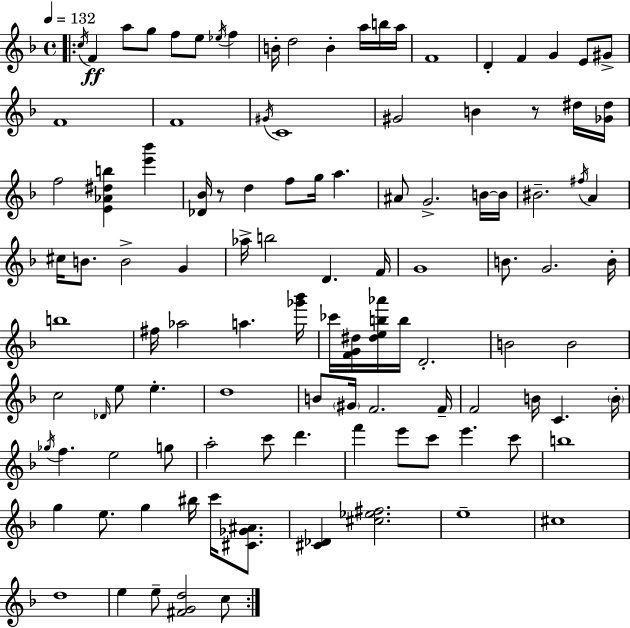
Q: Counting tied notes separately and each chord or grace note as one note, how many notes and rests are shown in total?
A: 110